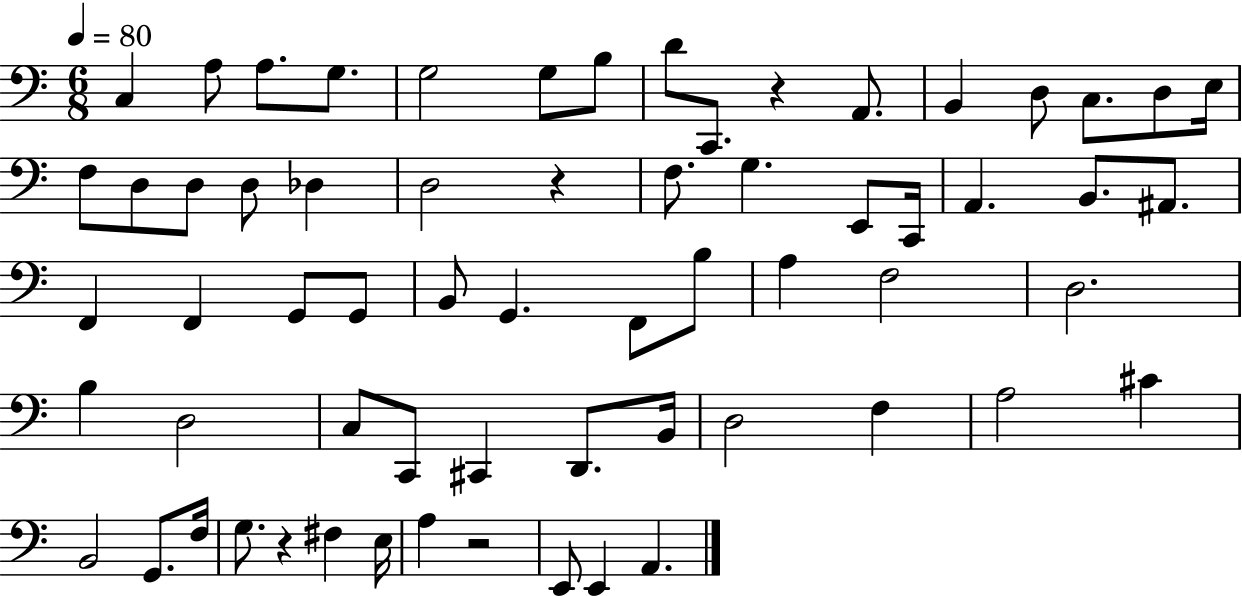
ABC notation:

X:1
T:
M:6/8
L:1/8
Q:1/4=80
K:C clef=bass
C,2 A, A,3/2 G,3/2 | G,4 G, B, | D C,,3/2 z2 A,,3/2 | B,,2 D, C,3/2 D, E,/2 |
F, D, D, D, _D,2 | D,4 z2 | F,3/2 G,3 E,, C,,/2 | A,,3 B,,3/2 ^A,,3/2 |
F,,2 F,,2 G,, G,, | B,, G,,3 F,, B, | A,2 F,4 | D,6 |
B,2 D,4 | C, C,, ^C,,2 D,,3/2 B,,/2 | D,4 F,2 | A,4 ^C2 |
B,,4 G,,3/2 F,/2 | G,3/2 z2 ^F,2 E,/2 | A,2 z4 | E,, E,,2 A,,3 |]